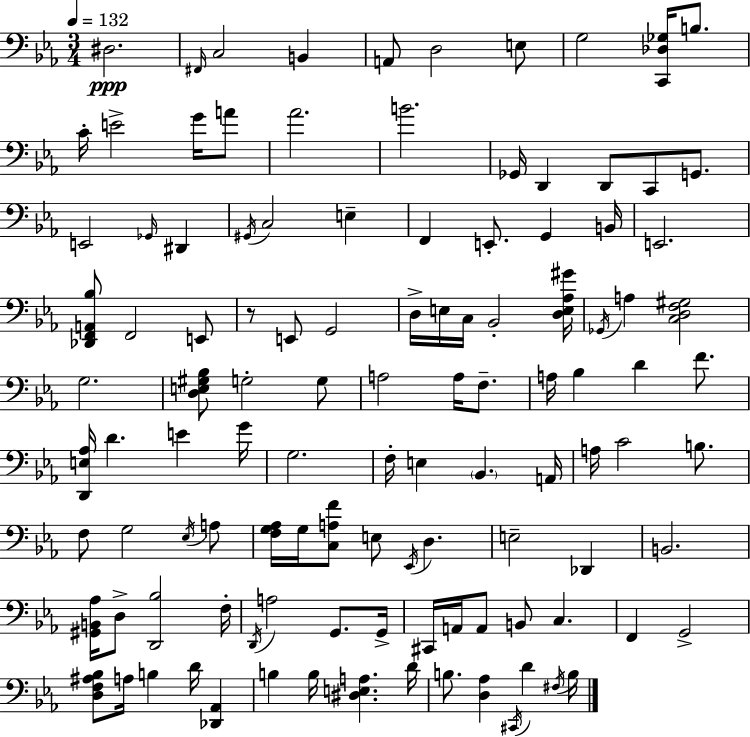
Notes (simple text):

D#3/h. {F#2/s} C3/h B2/q A2/e D3/h E3/e G3/h [C2,Db3,Gb3]/s B3/e. C4/s E4/h G4/s A4/e Ab4/h. B4/h. Gb2/s D2/q D2/e C2/e G2/e. E2/h {Gb2/s} D#2/q {G#2/s} C3/h E3/q F2/q E2/e. G2/q B2/s E2/h. [Db2,F2,A2,Bb3]/e F2/h E2/e R/e E2/e G2/h D3/s E3/s C3/s Bb2/h [D3,E3,Ab3,G#4]/s {Gb2/s} A3/q [C3,D3,F3,G#3]/h G3/h. [D3,E3,G#3,Bb3]/e G3/h G3/e A3/h A3/s F3/e. A3/s Bb3/q D4/q F4/e. [D2,E3,Ab3]/s D4/q. E4/q G4/s G3/h. F3/s E3/q Bb2/q. A2/s A3/s C4/h B3/e. F3/e G3/h {Eb3/s} A3/e [F3,G3,Ab3]/s G3/s [C3,A3,F4]/e E3/e {Eb2/s} D3/q. E3/h Db2/q B2/h. [G#2,B2,Ab3]/s D3/e [D2,Bb3]/h F3/s {D2/s} A3/h G2/e. G2/s C#2/s A2/s A2/e B2/e C3/q. F2/q G2/h [D3,F3,A#3,Bb3]/e A3/s B3/q D4/s [Db2,Ab2]/q B3/q B3/s [D#3,E3,A3]/q. D4/s B3/e. [D3,Ab3]/q {C#2/s} D4/q {F#3/s} B3/s